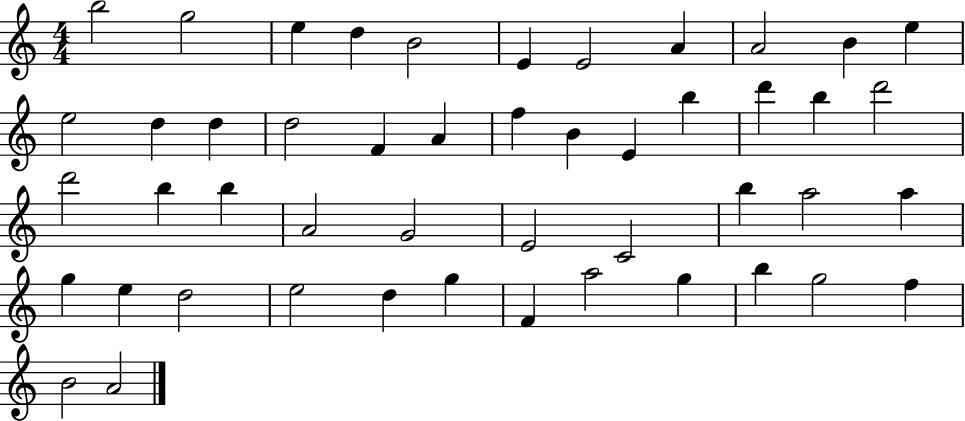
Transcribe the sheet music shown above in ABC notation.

X:1
T:
M:4/4
L:1/8
K:C
b4 g4 | e2 d2 B4 | E2 E4 A2 | A4 B2 e2 |
e4 d2 d2 | d4 F2 A2 | f2 B2 E2 b2 | d'2 b2 d'4 |
d'4 b2 b2 | A4 G4 | E4 C4 | b2 a4 a2 |
g2 e2 d4 | e4 d2 g2 | F2 a4 g2 | b2 g4 f2 |
B4 A4 |]